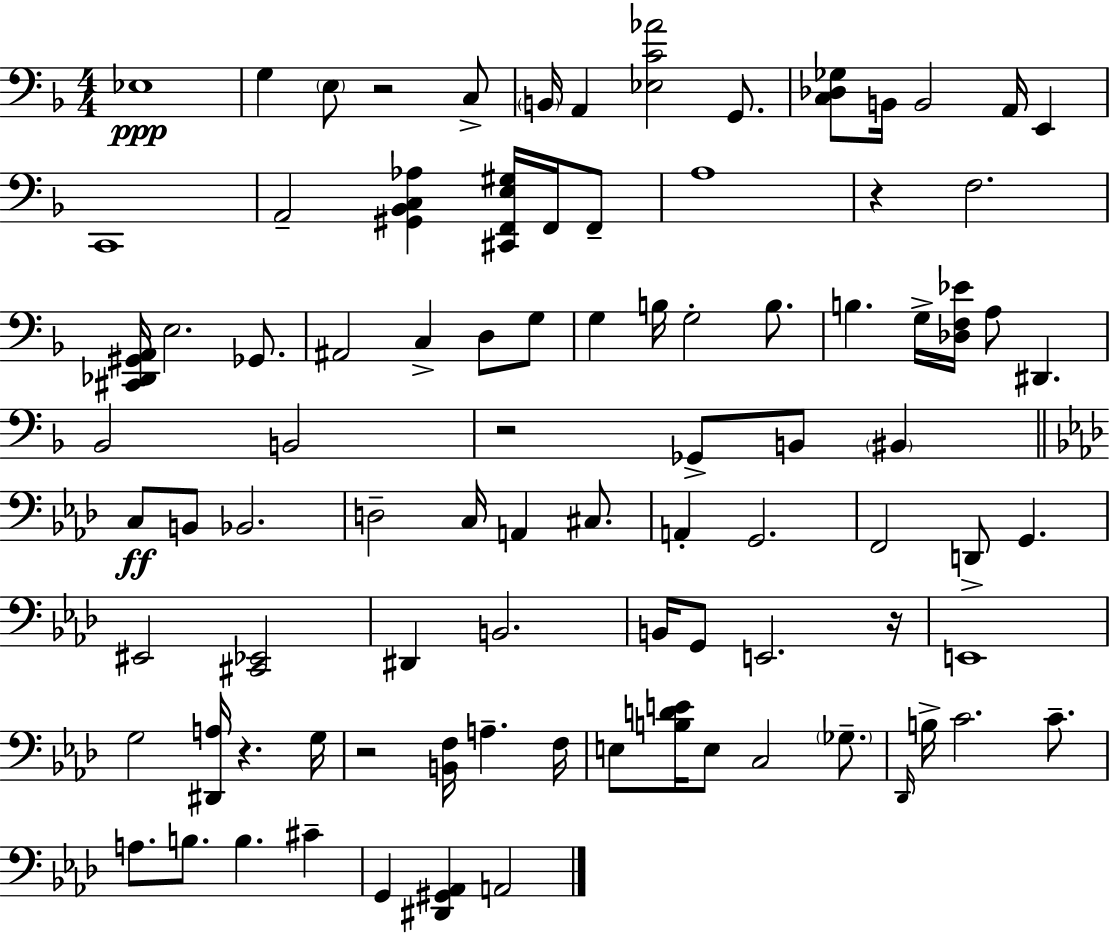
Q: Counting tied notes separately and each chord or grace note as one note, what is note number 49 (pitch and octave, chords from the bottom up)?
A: C#3